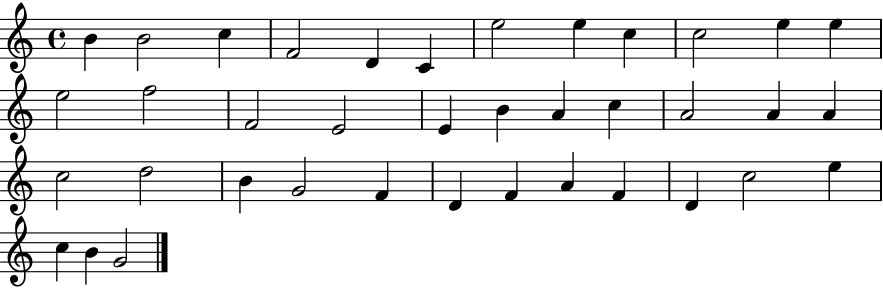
B4/q B4/h C5/q F4/h D4/q C4/q E5/h E5/q C5/q C5/h E5/q E5/q E5/h F5/h F4/h E4/h E4/q B4/q A4/q C5/q A4/h A4/q A4/q C5/h D5/h B4/q G4/h F4/q D4/q F4/q A4/q F4/q D4/q C5/h E5/q C5/q B4/q G4/h